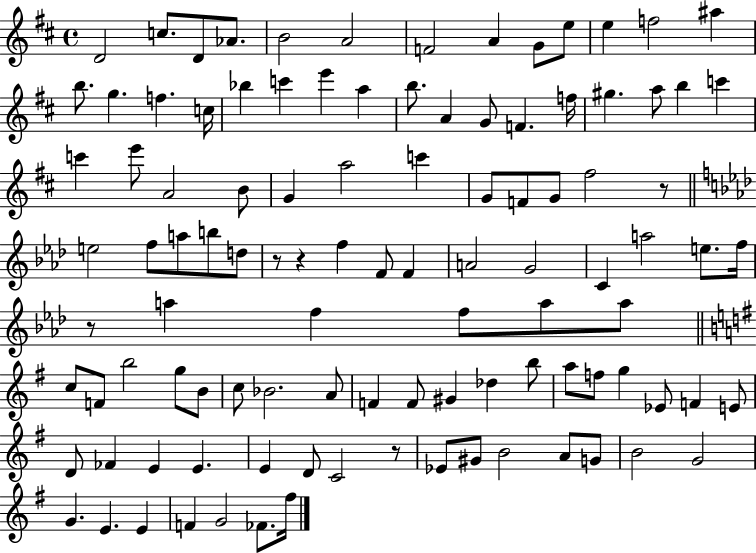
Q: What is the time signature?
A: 4/4